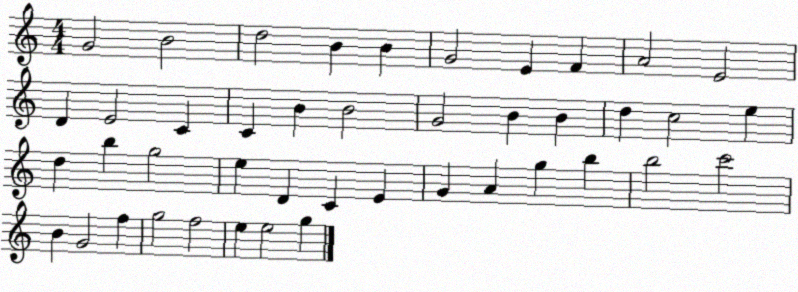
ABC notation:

X:1
T:
M:4/4
L:1/8
K:C
G4 B4 | d4 B2 B2 | G4 E2 F2 | A4 E4 |
D2 E4 C2 | C2 B2 B4 | G4 B2 B2 | d2 c4 e2 |
d2 b2 g4 | e2 D2 C2 E2 | G2 A2 g2 b2 | b4 c'4 |
B2 G4 f2 | g4 f4 | e2 e4 g2 |]